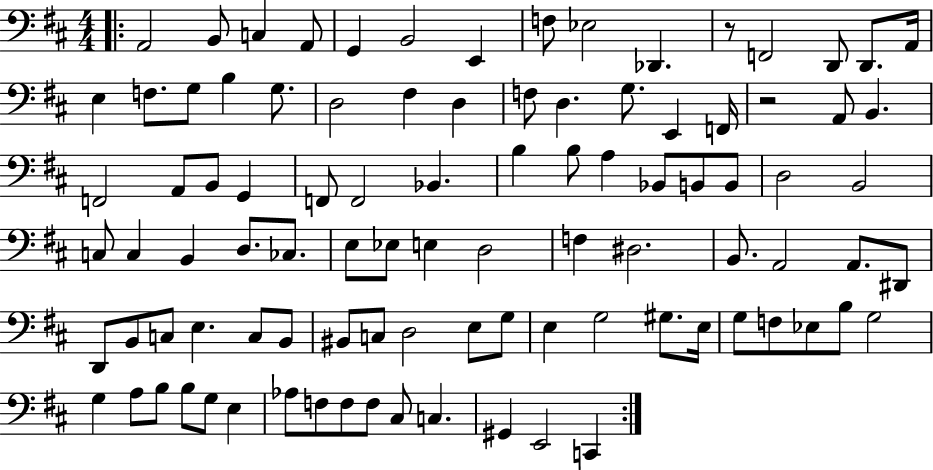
{
  \clef bass
  \numericTimeSignature
  \time 4/4
  \key d \major
  \repeat volta 2 { \bar ".|:" a,2 b,8 c4 a,8 | g,4 b,2 e,4 | f8 ees2 des,4. | r8 f,2 d,8 d,8. a,16 | \break e4 f8. g8 b4 g8. | d2 fis4 d4 | f8 d4. g8. e,4 f,16 | r2 a,8 b,4. | \break f,2 a,8 b,8 g,4 | f,8 f,2 bes,4. | b4 b8 a4 bes,8 b,8 b,8 | d2 b,2 | \break c8 c4 b,4 d8. ces8. | e8 ees8 e4 d2 | f4 dis2. | b,8. a,2 a,8. dis,8 | \break d,8 b,8 c8 e4. c8 b,8 | bis,8 c8 d2 e8 g8 | e4 g2 gis8. e16 | g8 f8 ees8 b8 g2 | \break g4 a8 b8 b8 g8 e4 | aes8 f8 f8 f8 cis8 c4. | gis,4 e,2 c,4 | }
}